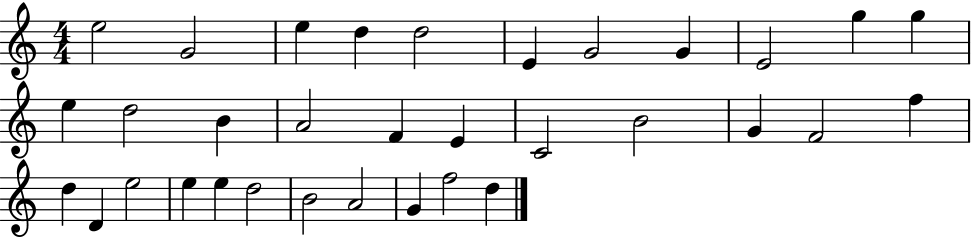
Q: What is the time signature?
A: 4/4